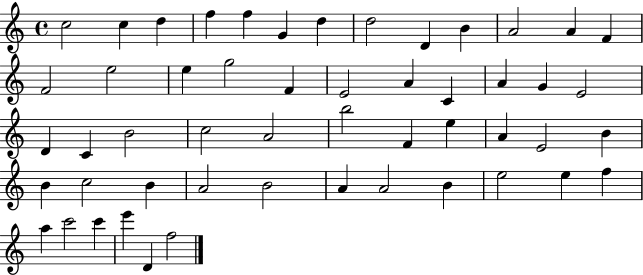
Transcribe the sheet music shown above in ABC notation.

X:1
T:
M:C
L:1/8
K:C
c4 c2 d2 | f2 f2 G2 d2 | d4 D2 B2 | A4 A2 F2 |
F4 e4 | e2 g4 F2 | E4 A2 C2 | A2 G2 E4 |
D2 C2 B4 | c4 A4 | b4 F2 e2 | A2 E4 B2 |
B2 c4 B2 | A4 B4 | A2 A4 B2 | e4 e2 f2 |
a2 c'4 c'2 | e'2 D2 f4 |]